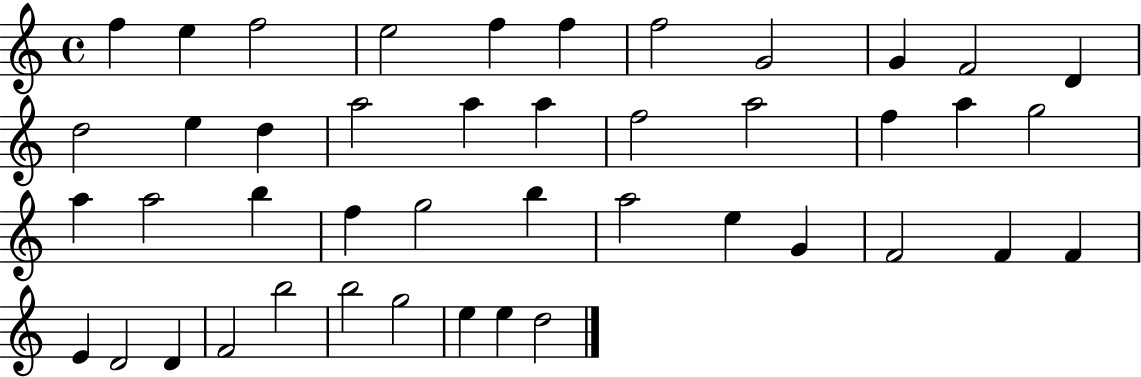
X:1
T:
M:C
L:1/8
K:C
f2 e2 f4 | e4 f2 f2 | f4 G4 | G2 F4 D2 |
d4 e2 d2 | a4 a2 a2 | f4 a4 | f2 a2 g4 |
a2 a4 b2 | f2 g4 b2 | a4 e2 G2 | F4 F2 F2 |
E2 D4 D2 | F4 b4 | b4 g4 | e2 e2 d4 |]